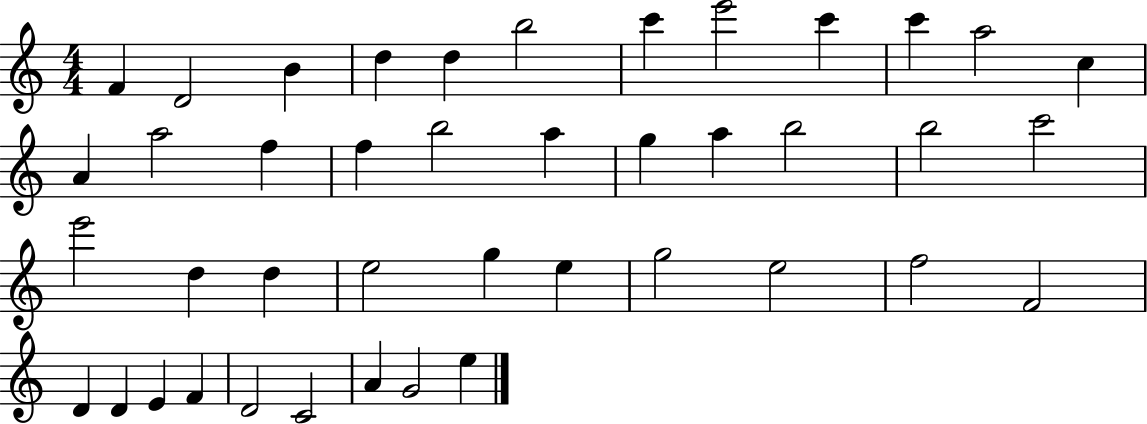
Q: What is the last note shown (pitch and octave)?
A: E5